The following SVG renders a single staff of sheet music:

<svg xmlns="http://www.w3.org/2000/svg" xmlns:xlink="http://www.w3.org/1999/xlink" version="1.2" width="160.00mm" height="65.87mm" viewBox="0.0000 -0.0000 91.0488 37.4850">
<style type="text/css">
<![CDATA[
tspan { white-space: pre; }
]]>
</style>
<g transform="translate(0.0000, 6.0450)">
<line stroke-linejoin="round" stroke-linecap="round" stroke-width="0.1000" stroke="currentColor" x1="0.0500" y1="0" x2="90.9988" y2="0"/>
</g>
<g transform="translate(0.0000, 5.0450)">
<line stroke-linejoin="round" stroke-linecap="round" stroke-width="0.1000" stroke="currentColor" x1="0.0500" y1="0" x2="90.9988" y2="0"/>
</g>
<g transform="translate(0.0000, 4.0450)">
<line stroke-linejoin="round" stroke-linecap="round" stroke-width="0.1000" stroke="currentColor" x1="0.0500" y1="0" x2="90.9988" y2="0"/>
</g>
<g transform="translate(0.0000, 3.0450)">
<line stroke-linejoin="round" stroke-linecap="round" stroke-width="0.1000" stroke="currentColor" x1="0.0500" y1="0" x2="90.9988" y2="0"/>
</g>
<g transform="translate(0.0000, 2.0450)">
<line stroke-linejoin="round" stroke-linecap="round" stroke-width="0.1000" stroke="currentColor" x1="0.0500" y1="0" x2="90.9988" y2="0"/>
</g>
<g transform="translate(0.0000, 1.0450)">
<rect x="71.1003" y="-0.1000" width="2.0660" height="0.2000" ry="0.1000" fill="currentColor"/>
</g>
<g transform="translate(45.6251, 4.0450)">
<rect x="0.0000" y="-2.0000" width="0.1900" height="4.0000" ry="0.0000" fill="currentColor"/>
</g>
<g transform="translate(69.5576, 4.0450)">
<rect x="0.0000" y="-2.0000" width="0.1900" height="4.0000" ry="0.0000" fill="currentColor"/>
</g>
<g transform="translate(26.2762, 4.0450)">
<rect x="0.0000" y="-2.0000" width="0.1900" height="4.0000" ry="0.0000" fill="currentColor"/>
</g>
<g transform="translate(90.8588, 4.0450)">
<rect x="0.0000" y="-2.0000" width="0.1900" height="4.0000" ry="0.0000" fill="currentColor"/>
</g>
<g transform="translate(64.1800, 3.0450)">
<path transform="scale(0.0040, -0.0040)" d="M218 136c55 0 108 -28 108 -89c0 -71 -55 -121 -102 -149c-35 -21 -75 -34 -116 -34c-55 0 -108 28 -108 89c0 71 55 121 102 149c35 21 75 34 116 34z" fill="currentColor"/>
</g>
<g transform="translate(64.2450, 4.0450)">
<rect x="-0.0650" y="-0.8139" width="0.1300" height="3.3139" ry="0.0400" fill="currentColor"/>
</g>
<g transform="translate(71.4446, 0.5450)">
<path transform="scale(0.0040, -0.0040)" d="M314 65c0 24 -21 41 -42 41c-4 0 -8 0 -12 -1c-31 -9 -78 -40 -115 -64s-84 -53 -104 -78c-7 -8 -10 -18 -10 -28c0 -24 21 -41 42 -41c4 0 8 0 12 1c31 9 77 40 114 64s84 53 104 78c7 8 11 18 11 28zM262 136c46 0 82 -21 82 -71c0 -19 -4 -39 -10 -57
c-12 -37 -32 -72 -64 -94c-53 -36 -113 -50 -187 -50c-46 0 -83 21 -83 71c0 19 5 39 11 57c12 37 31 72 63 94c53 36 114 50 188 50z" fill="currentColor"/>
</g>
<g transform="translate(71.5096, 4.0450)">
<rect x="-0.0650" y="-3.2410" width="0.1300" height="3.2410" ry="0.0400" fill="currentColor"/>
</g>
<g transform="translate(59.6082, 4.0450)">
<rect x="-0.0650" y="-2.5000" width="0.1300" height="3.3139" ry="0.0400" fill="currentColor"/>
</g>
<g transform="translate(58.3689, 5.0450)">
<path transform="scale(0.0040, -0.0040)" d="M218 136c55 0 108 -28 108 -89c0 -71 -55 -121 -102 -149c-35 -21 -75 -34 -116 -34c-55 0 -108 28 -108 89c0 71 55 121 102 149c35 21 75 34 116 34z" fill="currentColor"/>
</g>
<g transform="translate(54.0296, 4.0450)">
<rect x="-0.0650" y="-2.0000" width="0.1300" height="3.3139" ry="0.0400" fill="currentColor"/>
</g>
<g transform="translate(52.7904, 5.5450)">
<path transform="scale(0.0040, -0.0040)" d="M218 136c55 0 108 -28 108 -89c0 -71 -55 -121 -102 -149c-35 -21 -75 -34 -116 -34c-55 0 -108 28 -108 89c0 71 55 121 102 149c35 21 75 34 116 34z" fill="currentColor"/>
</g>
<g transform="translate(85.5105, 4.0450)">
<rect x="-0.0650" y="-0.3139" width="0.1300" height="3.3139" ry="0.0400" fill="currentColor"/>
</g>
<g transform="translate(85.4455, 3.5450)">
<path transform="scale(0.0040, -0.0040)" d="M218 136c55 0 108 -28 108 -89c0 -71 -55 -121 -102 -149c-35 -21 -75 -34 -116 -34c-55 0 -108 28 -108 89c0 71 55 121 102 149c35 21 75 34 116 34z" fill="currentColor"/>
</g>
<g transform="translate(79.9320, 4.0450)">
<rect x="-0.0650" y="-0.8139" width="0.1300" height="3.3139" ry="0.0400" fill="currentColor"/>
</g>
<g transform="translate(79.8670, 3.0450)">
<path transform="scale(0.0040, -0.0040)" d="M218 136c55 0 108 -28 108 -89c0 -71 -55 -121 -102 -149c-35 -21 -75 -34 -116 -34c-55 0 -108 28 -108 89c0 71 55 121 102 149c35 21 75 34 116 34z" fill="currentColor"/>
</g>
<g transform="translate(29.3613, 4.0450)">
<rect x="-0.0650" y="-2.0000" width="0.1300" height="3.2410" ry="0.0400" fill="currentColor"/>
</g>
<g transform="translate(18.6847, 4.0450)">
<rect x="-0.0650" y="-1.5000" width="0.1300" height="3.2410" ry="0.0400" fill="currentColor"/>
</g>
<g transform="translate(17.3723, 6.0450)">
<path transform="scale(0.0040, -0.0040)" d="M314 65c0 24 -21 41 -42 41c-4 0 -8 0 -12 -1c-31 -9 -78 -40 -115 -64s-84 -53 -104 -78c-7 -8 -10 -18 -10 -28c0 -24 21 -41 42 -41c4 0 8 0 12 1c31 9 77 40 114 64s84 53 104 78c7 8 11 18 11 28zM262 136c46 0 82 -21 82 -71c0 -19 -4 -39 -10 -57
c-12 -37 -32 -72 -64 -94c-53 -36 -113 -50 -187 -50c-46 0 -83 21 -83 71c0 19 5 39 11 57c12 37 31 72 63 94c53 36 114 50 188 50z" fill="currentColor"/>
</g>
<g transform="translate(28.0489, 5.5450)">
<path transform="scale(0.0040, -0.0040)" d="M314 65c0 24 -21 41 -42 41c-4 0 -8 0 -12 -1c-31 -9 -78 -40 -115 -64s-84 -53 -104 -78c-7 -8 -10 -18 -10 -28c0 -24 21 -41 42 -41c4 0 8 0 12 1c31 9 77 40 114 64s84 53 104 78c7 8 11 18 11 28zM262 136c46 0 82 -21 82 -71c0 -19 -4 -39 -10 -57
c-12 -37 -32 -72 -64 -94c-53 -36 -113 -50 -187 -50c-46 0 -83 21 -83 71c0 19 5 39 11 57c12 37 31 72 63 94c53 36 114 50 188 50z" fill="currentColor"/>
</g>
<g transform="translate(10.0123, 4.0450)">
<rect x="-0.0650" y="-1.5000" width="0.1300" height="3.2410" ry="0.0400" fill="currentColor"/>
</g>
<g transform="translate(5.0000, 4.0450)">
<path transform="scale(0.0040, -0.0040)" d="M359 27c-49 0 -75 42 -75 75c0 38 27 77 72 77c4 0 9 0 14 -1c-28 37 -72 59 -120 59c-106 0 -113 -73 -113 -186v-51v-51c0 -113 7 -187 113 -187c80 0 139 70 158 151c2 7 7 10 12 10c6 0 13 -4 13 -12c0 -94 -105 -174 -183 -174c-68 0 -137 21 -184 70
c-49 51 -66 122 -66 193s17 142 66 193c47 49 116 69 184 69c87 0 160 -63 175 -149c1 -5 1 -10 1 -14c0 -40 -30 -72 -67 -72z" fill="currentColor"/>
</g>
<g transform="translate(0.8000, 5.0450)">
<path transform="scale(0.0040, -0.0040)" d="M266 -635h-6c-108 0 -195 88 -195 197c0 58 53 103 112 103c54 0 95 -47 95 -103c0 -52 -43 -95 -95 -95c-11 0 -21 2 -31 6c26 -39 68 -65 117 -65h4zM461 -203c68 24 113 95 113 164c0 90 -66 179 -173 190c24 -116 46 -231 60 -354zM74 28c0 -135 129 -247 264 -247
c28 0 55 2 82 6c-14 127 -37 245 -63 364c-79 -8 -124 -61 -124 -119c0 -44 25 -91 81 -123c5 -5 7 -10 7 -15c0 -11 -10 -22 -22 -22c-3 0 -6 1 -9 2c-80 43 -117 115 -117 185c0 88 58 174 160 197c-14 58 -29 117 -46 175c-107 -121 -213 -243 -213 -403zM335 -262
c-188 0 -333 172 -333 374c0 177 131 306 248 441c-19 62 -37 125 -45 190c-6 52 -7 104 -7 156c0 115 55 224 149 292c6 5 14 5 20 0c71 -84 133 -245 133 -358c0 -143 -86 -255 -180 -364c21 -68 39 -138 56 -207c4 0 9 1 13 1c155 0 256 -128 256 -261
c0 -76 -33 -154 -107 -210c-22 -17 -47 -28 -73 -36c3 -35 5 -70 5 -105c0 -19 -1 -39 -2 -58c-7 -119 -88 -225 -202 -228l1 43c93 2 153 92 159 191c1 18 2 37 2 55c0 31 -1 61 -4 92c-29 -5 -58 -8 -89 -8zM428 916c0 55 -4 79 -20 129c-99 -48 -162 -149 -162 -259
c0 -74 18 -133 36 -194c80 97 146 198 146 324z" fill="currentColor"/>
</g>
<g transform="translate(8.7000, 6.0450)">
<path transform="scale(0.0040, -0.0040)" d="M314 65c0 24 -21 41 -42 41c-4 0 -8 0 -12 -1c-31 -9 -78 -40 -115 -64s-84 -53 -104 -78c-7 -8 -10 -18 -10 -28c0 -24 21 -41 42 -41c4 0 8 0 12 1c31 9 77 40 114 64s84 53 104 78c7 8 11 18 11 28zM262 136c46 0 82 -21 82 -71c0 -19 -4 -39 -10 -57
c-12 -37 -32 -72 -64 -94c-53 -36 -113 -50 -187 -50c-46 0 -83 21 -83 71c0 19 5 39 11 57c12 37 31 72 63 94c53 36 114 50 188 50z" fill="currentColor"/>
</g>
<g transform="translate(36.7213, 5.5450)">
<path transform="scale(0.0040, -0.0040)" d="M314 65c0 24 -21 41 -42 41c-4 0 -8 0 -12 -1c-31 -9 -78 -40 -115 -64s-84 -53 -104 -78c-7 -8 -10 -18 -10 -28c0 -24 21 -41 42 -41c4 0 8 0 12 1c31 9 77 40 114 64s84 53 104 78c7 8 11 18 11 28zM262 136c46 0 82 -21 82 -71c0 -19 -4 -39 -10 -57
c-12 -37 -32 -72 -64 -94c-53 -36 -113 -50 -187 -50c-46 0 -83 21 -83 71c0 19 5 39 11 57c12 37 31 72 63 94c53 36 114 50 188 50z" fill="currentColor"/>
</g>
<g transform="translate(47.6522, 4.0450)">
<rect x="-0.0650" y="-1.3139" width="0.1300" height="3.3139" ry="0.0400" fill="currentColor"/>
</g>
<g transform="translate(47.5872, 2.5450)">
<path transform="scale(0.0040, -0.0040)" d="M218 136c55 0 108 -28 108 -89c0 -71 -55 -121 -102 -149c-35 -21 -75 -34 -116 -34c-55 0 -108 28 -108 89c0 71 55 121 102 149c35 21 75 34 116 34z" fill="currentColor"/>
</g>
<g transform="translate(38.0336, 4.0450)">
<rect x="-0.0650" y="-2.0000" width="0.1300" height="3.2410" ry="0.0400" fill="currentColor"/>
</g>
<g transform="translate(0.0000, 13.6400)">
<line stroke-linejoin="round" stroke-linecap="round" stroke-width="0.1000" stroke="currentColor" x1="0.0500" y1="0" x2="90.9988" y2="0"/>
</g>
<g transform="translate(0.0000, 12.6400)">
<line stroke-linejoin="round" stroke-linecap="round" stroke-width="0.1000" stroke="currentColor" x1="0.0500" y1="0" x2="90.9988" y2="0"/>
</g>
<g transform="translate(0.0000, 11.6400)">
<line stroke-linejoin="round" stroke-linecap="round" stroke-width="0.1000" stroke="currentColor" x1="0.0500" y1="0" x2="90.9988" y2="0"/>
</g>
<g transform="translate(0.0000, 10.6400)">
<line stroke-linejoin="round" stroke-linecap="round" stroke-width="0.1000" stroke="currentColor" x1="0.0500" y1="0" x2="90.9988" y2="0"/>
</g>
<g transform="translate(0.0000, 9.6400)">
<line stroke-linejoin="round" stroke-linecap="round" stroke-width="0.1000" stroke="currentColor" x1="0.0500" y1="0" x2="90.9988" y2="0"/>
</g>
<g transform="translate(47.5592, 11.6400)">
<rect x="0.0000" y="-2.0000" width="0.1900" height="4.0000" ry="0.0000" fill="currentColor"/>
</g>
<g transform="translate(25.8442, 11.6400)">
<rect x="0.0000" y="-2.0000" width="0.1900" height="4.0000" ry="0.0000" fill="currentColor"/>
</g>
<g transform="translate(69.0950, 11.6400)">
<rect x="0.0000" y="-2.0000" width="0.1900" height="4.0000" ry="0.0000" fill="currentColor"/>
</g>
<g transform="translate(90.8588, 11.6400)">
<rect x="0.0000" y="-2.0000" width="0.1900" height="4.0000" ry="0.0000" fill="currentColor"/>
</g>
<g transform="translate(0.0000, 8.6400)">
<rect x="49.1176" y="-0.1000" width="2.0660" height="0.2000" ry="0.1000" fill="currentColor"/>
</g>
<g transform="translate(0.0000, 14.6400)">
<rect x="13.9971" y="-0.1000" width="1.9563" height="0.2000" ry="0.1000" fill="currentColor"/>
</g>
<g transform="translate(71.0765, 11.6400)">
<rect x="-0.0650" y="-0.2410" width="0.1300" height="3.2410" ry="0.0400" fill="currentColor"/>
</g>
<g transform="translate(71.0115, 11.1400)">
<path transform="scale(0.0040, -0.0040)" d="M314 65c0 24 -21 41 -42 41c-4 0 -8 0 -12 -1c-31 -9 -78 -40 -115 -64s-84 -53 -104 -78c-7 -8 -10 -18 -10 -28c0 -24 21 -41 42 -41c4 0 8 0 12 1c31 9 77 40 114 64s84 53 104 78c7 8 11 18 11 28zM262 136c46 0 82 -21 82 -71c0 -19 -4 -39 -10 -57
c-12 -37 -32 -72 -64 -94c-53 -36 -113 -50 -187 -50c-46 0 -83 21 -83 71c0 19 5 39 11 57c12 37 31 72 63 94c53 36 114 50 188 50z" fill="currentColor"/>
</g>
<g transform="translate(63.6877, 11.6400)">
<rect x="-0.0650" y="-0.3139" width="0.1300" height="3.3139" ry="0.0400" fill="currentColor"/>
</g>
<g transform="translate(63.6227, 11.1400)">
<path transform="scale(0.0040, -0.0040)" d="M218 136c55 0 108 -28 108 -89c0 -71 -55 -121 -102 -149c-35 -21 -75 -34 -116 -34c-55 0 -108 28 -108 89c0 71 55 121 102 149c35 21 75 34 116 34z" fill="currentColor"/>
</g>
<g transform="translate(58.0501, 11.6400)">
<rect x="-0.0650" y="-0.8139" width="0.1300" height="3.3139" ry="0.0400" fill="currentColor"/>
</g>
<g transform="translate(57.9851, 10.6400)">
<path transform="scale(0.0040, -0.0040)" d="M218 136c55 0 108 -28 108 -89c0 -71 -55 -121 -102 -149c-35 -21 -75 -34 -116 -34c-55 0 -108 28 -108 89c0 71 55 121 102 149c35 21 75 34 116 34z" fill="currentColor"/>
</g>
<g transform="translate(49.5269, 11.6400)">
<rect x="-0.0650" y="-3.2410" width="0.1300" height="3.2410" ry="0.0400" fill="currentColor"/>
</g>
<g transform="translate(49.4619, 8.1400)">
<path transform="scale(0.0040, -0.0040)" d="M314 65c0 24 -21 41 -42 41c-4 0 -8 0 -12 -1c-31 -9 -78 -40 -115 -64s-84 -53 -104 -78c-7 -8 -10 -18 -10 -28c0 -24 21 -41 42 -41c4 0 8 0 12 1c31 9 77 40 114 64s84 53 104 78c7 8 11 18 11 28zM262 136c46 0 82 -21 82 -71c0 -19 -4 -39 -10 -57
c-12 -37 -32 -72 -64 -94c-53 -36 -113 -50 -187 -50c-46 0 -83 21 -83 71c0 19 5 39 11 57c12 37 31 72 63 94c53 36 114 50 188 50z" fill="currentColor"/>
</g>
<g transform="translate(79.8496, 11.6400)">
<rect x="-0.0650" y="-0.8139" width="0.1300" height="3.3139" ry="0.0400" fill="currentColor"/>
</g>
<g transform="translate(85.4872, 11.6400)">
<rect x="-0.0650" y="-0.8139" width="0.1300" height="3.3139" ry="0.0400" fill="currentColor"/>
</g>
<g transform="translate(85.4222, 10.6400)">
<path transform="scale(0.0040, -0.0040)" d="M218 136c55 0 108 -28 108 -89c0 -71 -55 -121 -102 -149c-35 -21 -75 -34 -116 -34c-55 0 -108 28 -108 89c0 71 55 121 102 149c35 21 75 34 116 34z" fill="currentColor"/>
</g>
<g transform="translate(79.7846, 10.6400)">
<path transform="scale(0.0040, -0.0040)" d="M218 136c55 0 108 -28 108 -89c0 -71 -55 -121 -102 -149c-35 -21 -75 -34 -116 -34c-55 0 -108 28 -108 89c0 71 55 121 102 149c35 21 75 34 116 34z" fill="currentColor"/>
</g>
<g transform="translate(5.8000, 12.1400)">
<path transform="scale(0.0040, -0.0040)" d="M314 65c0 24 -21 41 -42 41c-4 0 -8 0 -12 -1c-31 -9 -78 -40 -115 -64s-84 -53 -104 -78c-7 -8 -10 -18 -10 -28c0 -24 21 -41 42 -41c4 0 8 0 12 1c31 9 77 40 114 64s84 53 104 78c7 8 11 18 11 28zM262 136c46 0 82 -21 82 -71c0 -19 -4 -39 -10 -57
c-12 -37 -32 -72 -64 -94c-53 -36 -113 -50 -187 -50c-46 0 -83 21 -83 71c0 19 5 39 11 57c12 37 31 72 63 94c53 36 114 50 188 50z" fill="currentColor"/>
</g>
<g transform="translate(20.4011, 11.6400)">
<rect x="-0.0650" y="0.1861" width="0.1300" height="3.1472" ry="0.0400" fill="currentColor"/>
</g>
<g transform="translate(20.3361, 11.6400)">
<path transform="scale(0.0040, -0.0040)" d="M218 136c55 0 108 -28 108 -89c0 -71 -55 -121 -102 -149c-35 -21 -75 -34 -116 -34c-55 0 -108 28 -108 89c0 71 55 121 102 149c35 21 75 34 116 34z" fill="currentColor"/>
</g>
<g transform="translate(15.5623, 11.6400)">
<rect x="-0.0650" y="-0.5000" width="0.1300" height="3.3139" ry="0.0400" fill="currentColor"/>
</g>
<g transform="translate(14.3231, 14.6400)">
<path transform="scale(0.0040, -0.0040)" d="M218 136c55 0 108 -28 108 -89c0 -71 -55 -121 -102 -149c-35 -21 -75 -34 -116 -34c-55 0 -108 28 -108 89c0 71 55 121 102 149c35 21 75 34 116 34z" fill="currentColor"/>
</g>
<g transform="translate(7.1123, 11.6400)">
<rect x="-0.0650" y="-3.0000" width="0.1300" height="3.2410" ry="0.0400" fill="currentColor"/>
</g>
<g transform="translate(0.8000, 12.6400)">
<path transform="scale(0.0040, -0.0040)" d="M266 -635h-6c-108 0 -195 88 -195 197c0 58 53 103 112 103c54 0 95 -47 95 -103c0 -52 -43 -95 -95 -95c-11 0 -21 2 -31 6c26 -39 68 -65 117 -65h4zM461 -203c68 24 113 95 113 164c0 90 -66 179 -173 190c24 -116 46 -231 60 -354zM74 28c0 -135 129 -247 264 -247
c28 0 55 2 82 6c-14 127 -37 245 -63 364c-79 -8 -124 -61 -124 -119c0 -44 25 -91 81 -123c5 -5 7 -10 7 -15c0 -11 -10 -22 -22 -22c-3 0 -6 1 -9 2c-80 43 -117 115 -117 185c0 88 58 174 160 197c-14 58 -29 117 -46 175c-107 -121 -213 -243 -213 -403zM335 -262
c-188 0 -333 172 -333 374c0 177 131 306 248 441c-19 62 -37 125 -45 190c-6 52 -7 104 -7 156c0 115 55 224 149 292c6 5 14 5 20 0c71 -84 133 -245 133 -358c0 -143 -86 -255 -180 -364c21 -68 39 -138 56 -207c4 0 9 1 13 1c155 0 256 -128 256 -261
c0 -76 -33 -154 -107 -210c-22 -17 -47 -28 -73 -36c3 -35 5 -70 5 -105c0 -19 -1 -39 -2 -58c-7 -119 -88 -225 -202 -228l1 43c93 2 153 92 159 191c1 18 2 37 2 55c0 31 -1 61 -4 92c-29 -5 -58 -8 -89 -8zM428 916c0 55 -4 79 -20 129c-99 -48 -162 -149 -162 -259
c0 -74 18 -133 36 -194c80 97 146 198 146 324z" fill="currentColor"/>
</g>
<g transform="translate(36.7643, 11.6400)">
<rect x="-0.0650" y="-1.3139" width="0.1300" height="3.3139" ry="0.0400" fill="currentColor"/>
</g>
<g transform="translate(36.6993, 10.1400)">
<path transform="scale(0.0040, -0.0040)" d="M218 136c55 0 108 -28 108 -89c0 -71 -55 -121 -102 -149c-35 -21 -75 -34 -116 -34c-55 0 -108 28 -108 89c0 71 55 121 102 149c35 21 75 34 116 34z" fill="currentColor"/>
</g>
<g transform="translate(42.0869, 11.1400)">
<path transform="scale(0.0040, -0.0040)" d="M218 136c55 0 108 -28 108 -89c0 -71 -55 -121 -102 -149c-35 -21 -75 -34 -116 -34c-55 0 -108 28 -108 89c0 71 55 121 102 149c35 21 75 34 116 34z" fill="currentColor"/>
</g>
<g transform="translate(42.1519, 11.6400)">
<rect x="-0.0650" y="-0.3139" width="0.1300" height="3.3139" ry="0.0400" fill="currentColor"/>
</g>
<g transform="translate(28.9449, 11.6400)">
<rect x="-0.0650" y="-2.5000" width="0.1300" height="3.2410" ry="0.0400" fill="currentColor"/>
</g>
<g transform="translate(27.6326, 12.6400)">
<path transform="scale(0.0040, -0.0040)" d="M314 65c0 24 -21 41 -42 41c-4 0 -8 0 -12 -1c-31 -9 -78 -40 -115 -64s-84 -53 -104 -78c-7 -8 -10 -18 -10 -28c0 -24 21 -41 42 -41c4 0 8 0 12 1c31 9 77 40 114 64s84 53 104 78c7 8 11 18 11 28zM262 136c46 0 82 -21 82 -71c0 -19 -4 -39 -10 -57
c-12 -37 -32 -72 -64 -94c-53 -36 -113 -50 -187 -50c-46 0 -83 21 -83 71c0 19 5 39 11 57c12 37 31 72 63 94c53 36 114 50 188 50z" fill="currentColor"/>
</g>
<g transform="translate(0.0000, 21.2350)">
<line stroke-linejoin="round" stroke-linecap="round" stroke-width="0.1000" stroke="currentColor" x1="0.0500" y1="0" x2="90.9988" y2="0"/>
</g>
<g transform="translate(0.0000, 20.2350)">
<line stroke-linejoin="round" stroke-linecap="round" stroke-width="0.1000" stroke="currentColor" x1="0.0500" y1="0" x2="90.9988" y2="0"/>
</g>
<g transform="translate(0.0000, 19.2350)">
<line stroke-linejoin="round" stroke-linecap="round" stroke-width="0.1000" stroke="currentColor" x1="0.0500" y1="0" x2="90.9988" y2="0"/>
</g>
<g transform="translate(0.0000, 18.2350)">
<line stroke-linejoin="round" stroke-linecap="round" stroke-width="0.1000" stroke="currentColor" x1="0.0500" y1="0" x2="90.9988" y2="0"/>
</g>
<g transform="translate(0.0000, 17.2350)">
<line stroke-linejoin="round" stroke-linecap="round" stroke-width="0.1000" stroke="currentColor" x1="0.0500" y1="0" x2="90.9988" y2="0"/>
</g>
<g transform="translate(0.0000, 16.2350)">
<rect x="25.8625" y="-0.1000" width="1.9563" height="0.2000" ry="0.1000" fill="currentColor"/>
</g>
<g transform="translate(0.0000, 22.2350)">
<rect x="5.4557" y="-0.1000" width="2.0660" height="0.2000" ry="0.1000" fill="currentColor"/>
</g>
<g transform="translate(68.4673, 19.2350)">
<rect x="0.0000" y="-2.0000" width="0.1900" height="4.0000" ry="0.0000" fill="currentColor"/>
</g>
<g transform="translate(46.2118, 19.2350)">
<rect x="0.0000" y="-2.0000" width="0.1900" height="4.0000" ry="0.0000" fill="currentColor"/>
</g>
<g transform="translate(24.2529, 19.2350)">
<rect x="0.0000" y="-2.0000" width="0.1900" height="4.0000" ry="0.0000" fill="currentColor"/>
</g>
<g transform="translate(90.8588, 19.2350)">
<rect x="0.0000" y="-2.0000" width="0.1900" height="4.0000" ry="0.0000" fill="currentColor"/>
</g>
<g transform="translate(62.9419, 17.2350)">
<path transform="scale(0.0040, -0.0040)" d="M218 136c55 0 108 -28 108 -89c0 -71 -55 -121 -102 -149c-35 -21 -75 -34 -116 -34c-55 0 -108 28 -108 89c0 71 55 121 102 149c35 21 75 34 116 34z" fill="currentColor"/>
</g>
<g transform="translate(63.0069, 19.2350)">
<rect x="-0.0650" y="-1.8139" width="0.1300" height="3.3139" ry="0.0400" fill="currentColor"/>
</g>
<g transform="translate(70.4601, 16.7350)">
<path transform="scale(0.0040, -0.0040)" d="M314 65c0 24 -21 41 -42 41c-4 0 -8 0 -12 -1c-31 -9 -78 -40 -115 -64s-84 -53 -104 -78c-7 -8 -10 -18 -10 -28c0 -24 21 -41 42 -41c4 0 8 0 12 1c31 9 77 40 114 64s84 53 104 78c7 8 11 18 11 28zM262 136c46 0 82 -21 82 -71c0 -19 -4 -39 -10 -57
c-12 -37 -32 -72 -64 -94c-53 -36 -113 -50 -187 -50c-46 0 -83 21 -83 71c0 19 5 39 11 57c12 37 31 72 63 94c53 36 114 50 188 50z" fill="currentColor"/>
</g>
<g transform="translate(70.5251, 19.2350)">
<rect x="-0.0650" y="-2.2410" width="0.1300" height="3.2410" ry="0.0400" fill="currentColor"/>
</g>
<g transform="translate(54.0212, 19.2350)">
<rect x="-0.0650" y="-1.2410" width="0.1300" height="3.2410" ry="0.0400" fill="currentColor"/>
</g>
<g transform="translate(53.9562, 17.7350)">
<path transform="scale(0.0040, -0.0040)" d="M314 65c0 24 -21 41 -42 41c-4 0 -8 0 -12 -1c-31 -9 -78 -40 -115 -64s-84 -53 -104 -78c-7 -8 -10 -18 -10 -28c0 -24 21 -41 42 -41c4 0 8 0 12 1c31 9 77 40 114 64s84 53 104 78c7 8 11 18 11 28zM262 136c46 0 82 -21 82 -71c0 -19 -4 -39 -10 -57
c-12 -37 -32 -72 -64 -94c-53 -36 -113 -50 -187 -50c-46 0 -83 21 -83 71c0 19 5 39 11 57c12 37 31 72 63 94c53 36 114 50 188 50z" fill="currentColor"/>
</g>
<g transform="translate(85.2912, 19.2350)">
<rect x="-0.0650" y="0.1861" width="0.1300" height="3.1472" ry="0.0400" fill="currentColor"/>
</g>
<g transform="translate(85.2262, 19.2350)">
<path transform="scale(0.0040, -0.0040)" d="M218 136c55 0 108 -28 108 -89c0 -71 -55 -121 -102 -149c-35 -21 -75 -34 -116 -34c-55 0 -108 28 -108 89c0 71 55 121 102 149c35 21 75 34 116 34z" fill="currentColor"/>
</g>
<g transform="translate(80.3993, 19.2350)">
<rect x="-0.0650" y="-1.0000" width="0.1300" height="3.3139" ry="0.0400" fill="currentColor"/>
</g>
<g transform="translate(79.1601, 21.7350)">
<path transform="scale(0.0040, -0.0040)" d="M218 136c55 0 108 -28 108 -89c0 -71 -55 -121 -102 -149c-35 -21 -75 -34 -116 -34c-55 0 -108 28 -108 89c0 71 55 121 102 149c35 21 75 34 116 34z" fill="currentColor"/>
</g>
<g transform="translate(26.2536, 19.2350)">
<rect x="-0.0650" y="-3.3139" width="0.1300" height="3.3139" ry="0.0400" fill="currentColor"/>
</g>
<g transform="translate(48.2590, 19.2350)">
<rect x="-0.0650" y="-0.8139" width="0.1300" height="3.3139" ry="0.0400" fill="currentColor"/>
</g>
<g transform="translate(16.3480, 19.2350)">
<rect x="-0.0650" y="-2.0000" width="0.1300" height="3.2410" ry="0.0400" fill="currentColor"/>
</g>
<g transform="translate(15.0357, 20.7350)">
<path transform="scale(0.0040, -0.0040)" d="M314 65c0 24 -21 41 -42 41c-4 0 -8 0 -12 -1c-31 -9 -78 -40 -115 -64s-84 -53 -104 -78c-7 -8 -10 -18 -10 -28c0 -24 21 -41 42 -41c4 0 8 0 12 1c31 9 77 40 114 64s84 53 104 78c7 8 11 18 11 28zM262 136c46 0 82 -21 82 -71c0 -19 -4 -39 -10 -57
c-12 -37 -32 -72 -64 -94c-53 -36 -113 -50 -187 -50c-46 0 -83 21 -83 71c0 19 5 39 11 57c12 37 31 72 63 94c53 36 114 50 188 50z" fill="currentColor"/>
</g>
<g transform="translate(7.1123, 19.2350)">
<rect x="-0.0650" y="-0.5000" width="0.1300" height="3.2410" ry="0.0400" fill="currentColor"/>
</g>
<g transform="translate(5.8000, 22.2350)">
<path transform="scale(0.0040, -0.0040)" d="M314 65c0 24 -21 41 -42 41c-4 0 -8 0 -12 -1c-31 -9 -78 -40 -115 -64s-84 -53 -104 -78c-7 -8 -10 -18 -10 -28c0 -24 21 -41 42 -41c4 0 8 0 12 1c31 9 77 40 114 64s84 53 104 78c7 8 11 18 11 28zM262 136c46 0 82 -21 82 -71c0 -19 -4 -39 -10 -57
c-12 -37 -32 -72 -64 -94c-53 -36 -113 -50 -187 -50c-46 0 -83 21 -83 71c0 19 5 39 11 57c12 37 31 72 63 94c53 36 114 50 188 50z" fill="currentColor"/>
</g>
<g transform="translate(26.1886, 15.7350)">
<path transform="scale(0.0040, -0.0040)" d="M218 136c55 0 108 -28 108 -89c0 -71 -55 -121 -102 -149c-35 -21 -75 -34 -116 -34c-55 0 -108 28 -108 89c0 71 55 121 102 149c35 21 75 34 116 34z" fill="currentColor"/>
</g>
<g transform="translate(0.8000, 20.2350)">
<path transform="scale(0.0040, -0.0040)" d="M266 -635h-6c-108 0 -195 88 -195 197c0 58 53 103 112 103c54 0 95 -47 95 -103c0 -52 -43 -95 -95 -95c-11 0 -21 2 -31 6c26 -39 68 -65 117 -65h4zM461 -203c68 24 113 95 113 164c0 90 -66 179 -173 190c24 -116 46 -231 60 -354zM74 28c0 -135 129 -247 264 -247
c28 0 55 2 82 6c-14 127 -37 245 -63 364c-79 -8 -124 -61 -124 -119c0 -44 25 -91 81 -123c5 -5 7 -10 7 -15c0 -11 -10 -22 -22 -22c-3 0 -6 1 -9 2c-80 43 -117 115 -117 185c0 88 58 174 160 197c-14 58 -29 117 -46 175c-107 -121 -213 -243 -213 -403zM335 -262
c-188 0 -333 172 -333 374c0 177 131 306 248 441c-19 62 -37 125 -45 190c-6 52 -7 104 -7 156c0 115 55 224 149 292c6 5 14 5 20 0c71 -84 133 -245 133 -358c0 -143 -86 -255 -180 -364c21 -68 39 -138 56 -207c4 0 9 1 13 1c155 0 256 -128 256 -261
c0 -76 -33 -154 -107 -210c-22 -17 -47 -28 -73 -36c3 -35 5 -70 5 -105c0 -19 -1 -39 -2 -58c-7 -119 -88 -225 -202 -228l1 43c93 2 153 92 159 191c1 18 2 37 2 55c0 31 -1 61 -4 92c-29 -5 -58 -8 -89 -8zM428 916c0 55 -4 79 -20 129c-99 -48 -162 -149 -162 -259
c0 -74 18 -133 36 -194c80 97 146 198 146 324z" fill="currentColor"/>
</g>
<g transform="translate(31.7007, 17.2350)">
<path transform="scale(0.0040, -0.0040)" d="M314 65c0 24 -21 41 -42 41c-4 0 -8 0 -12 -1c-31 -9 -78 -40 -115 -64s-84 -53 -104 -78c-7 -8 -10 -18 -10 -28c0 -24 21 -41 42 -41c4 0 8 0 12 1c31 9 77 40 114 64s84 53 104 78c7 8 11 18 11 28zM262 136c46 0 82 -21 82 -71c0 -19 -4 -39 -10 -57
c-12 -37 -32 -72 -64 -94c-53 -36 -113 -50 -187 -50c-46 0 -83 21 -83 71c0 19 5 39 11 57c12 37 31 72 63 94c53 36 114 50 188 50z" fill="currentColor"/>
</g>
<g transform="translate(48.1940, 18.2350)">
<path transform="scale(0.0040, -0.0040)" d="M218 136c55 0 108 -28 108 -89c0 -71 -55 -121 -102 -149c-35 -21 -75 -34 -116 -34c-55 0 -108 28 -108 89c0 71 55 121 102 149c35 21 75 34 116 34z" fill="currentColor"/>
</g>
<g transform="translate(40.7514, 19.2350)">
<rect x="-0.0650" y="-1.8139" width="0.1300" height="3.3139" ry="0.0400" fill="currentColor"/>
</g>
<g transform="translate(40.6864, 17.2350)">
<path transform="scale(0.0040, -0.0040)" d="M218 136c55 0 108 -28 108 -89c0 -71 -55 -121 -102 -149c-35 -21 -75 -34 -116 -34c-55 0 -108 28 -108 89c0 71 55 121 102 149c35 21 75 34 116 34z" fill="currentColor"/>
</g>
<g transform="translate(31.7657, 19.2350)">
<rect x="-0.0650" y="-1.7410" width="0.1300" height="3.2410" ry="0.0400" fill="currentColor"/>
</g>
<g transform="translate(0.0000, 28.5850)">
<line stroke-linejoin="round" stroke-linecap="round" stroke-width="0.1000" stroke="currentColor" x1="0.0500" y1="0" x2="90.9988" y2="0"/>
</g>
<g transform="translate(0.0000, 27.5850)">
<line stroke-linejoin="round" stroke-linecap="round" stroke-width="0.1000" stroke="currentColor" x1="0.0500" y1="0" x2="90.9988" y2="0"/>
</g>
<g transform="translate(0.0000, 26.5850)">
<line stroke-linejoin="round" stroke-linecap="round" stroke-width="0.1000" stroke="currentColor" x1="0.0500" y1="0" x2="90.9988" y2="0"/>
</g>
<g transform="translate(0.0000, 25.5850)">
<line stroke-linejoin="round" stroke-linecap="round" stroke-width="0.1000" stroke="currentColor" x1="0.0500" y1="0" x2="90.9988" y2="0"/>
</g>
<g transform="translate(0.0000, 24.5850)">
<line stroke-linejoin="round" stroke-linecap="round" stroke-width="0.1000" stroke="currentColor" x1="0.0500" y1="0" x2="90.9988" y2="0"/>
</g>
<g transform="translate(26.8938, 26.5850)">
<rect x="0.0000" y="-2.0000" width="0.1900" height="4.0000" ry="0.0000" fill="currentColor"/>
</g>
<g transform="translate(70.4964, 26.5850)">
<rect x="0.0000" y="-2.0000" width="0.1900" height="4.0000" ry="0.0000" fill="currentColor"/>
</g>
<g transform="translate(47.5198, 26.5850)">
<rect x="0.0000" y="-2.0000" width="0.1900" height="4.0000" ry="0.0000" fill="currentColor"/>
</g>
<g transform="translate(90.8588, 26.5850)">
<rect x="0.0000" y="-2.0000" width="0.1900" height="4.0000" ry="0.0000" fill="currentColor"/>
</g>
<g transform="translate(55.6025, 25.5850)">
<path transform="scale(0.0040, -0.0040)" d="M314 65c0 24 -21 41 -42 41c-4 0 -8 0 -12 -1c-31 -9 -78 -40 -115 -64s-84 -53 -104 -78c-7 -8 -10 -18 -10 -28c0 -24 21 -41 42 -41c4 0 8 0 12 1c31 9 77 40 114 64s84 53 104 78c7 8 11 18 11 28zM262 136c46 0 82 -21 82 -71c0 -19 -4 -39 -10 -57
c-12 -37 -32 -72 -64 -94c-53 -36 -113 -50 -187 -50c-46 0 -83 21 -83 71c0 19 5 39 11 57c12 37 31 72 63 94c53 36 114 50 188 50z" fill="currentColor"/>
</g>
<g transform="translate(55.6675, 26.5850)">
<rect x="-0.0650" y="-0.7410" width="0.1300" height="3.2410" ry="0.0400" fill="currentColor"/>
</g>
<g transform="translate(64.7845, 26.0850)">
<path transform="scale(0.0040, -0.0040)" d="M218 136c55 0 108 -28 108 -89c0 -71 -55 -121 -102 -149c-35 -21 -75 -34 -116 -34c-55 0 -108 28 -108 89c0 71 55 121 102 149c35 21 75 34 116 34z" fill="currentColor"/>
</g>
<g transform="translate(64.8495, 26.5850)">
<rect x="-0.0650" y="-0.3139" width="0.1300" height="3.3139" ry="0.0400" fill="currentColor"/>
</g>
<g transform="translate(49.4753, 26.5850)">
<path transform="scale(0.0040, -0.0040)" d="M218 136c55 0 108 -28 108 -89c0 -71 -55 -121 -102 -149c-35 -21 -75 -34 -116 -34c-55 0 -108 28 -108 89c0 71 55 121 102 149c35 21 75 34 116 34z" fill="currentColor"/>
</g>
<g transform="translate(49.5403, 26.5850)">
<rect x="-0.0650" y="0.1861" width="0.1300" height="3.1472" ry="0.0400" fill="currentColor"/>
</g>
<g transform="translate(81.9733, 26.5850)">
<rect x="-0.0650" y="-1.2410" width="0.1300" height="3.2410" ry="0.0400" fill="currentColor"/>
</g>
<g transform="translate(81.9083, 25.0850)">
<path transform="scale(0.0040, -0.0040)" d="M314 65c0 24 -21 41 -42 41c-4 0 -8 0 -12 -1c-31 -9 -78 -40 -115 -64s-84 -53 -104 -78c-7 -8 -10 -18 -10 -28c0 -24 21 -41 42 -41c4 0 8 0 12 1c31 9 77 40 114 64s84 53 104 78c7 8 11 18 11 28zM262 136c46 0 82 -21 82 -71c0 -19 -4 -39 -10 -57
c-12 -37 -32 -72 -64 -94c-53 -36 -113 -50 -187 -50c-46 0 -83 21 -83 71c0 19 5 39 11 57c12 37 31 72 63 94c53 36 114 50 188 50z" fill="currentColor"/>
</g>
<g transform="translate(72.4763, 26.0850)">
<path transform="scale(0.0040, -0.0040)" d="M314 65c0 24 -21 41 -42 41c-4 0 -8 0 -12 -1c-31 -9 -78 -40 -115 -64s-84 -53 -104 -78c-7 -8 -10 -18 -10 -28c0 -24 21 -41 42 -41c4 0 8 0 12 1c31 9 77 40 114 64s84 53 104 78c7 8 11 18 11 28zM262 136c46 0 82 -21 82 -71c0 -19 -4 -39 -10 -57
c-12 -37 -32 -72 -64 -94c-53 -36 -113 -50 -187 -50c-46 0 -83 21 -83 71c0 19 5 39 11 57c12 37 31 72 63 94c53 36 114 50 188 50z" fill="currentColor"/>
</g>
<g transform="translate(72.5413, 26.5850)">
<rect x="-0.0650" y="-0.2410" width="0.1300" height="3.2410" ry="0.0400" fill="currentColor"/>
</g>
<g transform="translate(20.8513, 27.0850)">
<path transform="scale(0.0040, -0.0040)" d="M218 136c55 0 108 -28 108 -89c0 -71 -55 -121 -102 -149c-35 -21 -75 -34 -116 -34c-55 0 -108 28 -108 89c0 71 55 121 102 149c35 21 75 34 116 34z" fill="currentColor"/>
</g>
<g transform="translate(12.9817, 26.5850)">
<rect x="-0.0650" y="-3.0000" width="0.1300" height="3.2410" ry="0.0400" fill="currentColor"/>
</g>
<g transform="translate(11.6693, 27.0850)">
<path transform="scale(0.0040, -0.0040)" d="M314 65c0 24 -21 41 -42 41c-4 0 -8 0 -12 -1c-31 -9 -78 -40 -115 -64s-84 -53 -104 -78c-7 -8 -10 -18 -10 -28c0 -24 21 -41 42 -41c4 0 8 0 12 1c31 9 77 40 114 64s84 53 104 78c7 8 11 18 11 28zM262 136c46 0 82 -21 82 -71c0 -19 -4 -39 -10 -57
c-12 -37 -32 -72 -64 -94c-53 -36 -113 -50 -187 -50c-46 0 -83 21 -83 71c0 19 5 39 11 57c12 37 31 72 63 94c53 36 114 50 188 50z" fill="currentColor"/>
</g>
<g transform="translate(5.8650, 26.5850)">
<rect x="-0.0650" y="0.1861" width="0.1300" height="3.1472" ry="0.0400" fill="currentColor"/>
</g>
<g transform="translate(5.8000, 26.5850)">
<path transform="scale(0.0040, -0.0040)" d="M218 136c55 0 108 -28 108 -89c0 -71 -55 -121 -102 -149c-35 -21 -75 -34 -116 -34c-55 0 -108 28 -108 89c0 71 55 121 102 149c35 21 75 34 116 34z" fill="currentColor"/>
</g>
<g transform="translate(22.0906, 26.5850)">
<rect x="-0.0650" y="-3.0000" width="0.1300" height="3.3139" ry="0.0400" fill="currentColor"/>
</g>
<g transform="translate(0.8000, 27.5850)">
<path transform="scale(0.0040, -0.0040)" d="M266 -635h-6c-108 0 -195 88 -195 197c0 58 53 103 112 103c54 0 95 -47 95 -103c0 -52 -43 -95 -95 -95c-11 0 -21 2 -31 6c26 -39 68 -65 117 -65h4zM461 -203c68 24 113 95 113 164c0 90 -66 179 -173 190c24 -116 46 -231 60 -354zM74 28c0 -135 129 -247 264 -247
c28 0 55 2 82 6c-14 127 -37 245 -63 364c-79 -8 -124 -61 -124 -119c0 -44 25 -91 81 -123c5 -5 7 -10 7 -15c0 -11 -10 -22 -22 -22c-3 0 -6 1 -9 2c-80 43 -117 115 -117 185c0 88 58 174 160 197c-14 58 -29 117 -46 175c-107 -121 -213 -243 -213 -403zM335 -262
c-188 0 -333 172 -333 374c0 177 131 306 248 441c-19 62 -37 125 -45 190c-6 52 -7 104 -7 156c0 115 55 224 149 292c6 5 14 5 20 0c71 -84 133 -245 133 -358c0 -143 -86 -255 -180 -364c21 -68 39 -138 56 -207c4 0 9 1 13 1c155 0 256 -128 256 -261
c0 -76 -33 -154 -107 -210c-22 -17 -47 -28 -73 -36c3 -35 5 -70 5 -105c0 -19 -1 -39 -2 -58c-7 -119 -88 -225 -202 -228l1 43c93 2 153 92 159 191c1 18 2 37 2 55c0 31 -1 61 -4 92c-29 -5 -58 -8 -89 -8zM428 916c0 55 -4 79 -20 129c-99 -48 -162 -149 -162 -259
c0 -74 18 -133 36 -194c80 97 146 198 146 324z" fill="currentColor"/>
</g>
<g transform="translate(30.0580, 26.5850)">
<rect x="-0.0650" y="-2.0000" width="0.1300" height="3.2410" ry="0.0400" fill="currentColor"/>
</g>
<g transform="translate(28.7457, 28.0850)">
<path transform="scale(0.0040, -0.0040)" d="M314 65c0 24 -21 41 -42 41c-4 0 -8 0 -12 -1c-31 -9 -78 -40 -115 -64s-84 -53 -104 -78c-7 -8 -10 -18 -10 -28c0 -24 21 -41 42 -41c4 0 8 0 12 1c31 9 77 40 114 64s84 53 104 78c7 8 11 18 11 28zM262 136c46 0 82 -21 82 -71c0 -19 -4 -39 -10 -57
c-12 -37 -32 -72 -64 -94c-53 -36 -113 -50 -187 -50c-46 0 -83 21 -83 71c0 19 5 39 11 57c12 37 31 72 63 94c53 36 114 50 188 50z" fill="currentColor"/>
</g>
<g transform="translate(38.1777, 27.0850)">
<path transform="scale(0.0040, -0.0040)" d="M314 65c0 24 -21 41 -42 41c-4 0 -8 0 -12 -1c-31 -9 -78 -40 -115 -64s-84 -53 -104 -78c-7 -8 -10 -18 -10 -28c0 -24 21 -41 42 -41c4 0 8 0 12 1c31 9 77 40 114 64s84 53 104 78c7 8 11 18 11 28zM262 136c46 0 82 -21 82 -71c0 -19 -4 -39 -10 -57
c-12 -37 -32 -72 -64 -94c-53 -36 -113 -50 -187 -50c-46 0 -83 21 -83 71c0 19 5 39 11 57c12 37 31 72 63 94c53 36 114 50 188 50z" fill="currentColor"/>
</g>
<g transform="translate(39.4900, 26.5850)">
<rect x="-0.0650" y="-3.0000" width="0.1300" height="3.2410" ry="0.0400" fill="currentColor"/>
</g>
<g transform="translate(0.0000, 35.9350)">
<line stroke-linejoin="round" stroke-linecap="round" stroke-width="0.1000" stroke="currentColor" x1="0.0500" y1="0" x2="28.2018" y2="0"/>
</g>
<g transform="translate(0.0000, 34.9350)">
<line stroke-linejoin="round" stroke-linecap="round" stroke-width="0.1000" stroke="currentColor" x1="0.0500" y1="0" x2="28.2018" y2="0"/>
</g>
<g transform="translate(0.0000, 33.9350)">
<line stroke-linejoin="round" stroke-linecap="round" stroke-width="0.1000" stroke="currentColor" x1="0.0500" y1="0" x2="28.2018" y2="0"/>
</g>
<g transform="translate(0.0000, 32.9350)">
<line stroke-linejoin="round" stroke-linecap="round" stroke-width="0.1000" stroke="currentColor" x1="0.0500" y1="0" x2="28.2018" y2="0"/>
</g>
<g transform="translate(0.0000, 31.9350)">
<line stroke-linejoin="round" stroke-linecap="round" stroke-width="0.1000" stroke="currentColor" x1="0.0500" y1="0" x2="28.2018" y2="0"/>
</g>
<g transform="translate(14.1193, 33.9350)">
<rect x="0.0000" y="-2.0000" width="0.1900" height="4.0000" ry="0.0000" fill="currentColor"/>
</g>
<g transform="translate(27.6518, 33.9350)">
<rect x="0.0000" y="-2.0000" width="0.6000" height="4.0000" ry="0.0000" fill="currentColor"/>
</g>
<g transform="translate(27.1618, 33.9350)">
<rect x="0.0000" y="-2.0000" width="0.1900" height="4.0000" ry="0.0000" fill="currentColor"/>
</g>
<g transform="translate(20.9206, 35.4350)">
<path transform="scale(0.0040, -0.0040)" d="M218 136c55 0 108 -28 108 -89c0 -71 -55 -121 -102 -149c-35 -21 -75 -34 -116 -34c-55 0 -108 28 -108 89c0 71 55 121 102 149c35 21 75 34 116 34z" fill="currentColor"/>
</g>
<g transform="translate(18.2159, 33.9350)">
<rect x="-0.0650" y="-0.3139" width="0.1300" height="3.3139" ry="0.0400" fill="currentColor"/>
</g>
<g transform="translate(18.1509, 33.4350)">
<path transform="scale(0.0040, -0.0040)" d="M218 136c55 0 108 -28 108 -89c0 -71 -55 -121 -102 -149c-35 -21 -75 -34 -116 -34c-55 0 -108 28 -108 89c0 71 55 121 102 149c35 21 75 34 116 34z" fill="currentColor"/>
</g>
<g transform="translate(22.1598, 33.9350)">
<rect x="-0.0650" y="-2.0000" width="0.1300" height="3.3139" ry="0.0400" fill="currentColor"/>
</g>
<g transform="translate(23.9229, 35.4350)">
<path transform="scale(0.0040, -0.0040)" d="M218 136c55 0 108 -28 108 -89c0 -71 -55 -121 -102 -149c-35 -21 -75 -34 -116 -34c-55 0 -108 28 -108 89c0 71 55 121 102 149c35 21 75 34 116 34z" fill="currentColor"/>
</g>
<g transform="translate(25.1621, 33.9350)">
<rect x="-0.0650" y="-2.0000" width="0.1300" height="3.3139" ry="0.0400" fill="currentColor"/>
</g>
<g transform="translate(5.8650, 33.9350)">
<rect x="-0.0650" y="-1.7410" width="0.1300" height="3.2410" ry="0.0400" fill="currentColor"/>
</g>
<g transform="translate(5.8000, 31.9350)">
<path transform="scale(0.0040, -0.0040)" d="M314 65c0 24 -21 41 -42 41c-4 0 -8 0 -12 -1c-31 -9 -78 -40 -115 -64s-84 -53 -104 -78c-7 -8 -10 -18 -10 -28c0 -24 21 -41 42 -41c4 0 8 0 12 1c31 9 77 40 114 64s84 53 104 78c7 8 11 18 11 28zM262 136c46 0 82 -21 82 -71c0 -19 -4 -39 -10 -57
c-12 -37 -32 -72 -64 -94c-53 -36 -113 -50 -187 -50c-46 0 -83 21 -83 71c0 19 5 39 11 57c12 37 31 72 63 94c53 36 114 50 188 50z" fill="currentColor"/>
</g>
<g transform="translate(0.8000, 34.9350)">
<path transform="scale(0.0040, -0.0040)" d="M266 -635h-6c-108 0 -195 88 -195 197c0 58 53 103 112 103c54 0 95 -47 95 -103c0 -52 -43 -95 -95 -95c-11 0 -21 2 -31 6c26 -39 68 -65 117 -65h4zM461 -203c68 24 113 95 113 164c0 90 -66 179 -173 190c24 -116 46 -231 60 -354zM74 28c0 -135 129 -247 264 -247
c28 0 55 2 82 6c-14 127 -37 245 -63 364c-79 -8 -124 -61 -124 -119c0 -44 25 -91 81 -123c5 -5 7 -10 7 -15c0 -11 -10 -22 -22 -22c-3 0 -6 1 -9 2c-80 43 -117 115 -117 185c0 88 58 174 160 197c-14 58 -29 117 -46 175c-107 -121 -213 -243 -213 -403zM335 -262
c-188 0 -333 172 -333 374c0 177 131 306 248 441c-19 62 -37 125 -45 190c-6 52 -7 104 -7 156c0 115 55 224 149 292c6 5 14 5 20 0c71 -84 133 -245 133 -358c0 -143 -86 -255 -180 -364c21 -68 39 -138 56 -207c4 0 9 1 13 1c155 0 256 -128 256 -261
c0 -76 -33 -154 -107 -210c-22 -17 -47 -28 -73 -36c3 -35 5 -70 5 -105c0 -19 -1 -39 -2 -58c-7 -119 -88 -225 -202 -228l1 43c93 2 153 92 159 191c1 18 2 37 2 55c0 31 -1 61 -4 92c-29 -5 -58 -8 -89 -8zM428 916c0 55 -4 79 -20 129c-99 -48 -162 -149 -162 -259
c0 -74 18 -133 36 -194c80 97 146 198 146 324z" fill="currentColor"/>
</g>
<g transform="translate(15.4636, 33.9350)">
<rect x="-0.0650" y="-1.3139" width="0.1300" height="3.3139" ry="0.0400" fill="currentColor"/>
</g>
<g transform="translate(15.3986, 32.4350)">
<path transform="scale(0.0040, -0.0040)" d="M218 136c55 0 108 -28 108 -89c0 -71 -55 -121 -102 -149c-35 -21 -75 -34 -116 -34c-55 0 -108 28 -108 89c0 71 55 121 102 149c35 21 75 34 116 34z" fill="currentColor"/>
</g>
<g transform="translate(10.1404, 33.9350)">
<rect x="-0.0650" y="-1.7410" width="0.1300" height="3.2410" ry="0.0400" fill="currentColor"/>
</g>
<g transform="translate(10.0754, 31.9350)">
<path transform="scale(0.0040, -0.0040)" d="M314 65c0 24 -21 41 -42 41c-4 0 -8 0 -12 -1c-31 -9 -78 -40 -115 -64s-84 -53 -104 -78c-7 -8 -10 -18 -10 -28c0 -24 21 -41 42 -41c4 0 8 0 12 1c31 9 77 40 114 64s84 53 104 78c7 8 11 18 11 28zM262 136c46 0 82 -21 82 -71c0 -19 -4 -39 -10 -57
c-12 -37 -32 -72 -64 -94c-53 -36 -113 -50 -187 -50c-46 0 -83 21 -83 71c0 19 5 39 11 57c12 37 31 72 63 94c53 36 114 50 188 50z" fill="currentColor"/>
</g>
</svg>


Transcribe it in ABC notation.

X:1
T:
M:C
L:1/8
K:C
E4 E4 | F4 F4 | e2 F2 G2 d2 | b4 d2 c2 |
A4 C2 B2 | G4 e2 c2 | b4 d2 c2 | c4 d2 d2 |
C4 F4 | b2 f4 f2 | d2 e4 f2 | g4 D2 B2 |
B2 A4 A2 | F4 A4 | B2 d4 c2 | c4 e4 |
f4 f4 | e2 c2 F2 F2 |]